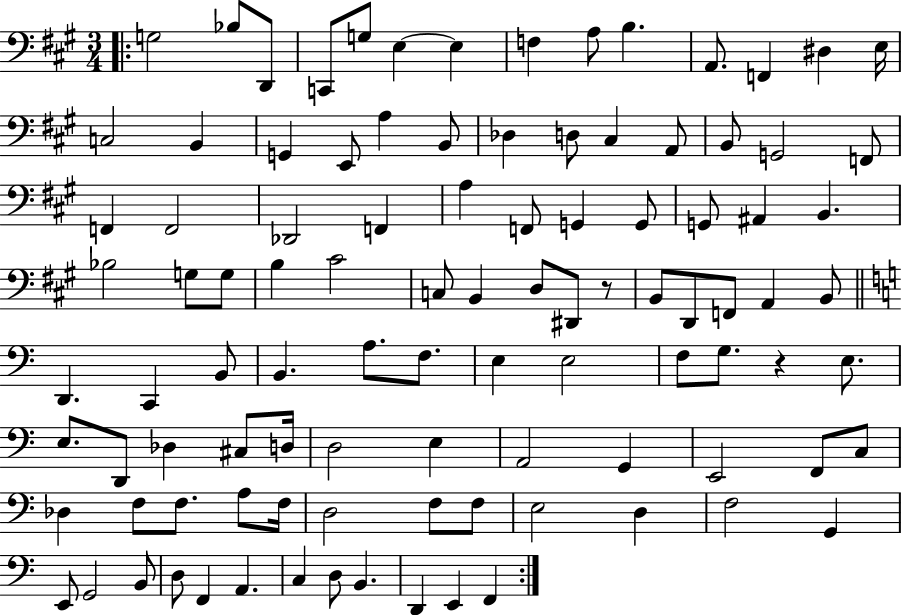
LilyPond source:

{
  \clef bass
  \numericTimeSignature
  \time 3/4
  \key a \major
  \repeat volta 2 { \bar ".|:" g2 bes8 d,8 | c,8 g8 e4~ e4 | f4 a8 b4. | a,8. f,4 dis4 e16 | \break c2 b,4 | g,4 e,8 a4 b,8 | des4 d8 cis4 a,8 | b,8 g,2 f,8 | \break f,4 f,2 | des,2 f,4 | a4 f,8 g,4 g,8 | g,8 ais,4 b,4. | \break bes2 g8 g8 | b4 cis'2 | c8 b,4 d8 dis,8 r8 | b,8 d,8 f,8 a,4 b,8 | \break \bar "||" \break \key a \minor d,4. c,4 b,8 | b,4. a8. f8. | e4 e2 | f8 g8. r4 e8. | \break e8. d,8 des4 cis8 d16 | d2 e4 | a,2 g,4 | e,2 f,8 c8 | \break des4 f8 f8. a8 f16 | d2 f8 f8 | e2 d4 | f2 g,4 | \break e,8 g,2 b,8 | d8 f,4 a,4. | c4 d8 b,4. | d,4 e,4 f,4 | \break }
}